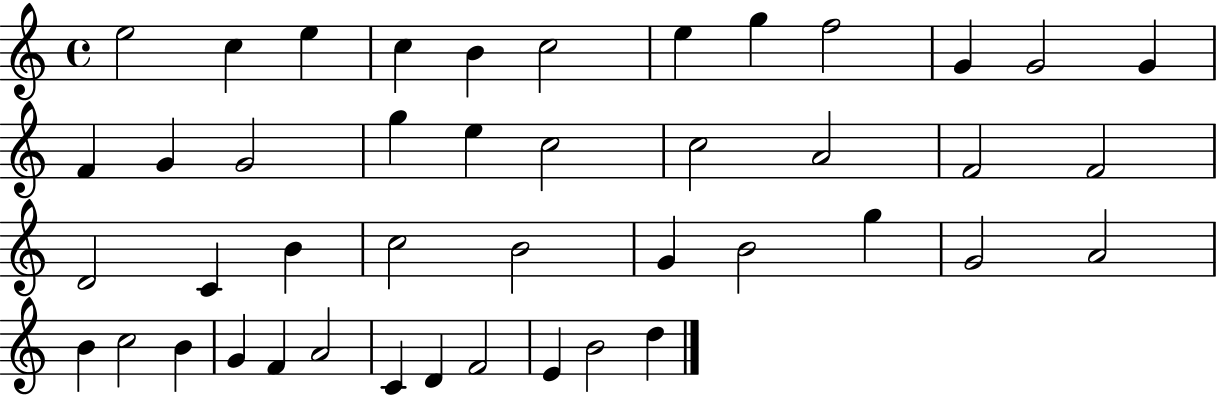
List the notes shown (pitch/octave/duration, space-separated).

E5/h C5/q E5/q C5/q B4/q C5/h E5/q G5/q F5/h G4/q G4/h G4/q F4/q G4/q G4/h G5/q E5/q C5/h C5/h A4/h F4/h F4/h D4/h C4/q B4/q C5/h B4/h G4/q B4/h G5/q G4/h A4/h B4/q C5/h B4/q G4/q F4/q A4/h C4/q D4/q F4/h E4/q B4/h D5/q